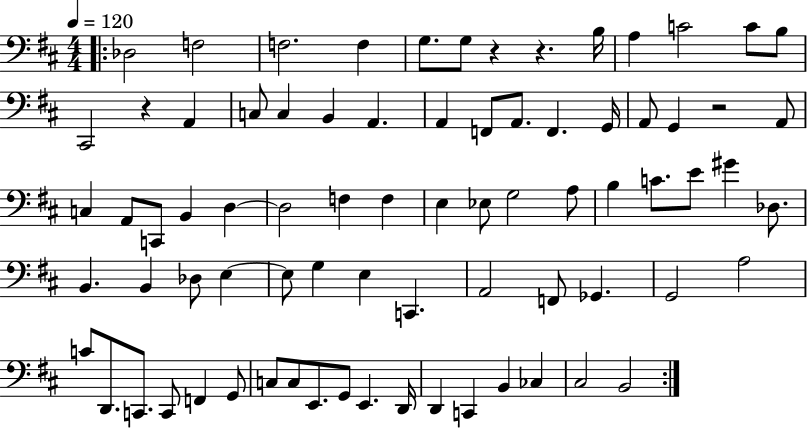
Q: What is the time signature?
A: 4/4